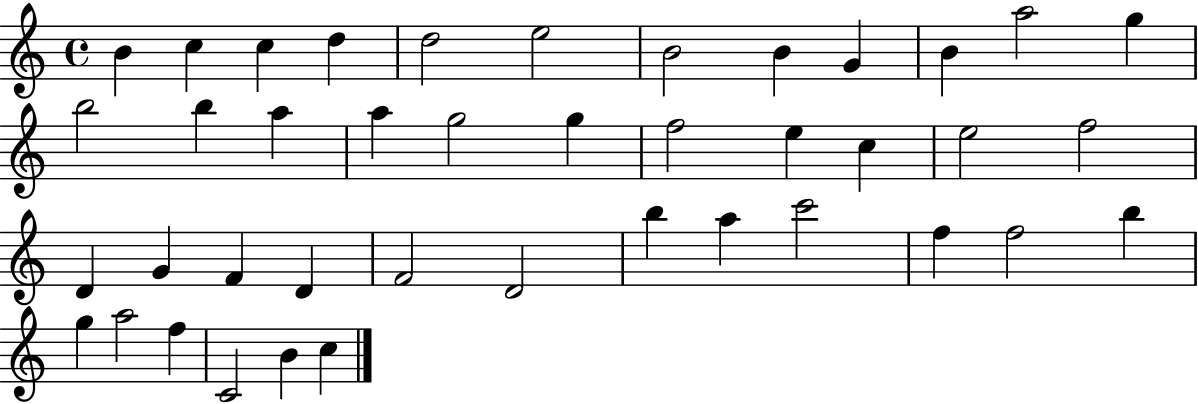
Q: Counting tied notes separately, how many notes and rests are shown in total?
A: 41